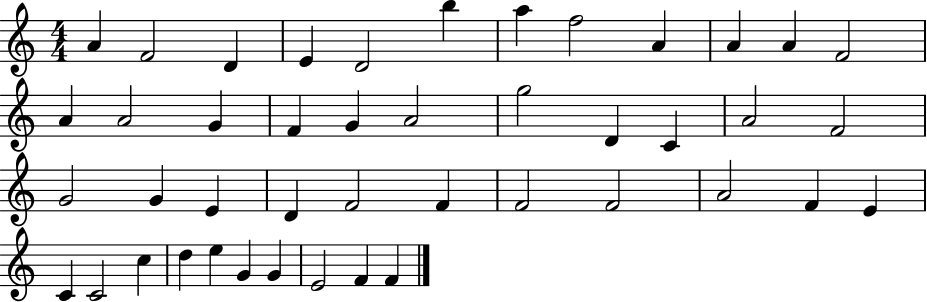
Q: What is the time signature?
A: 4/4